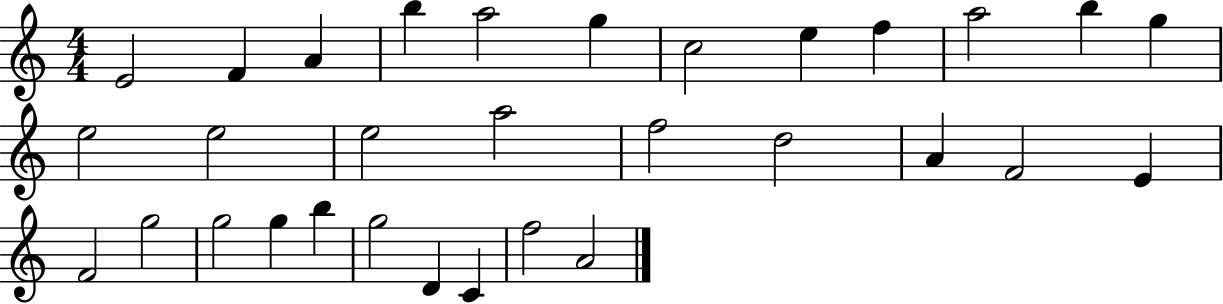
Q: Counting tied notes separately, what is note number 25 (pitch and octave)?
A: G5